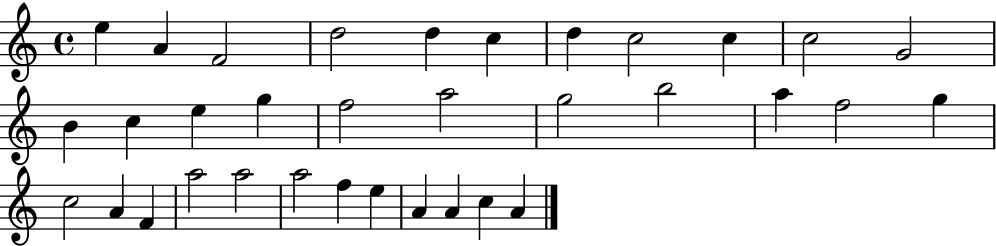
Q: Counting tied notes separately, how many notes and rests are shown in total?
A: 34